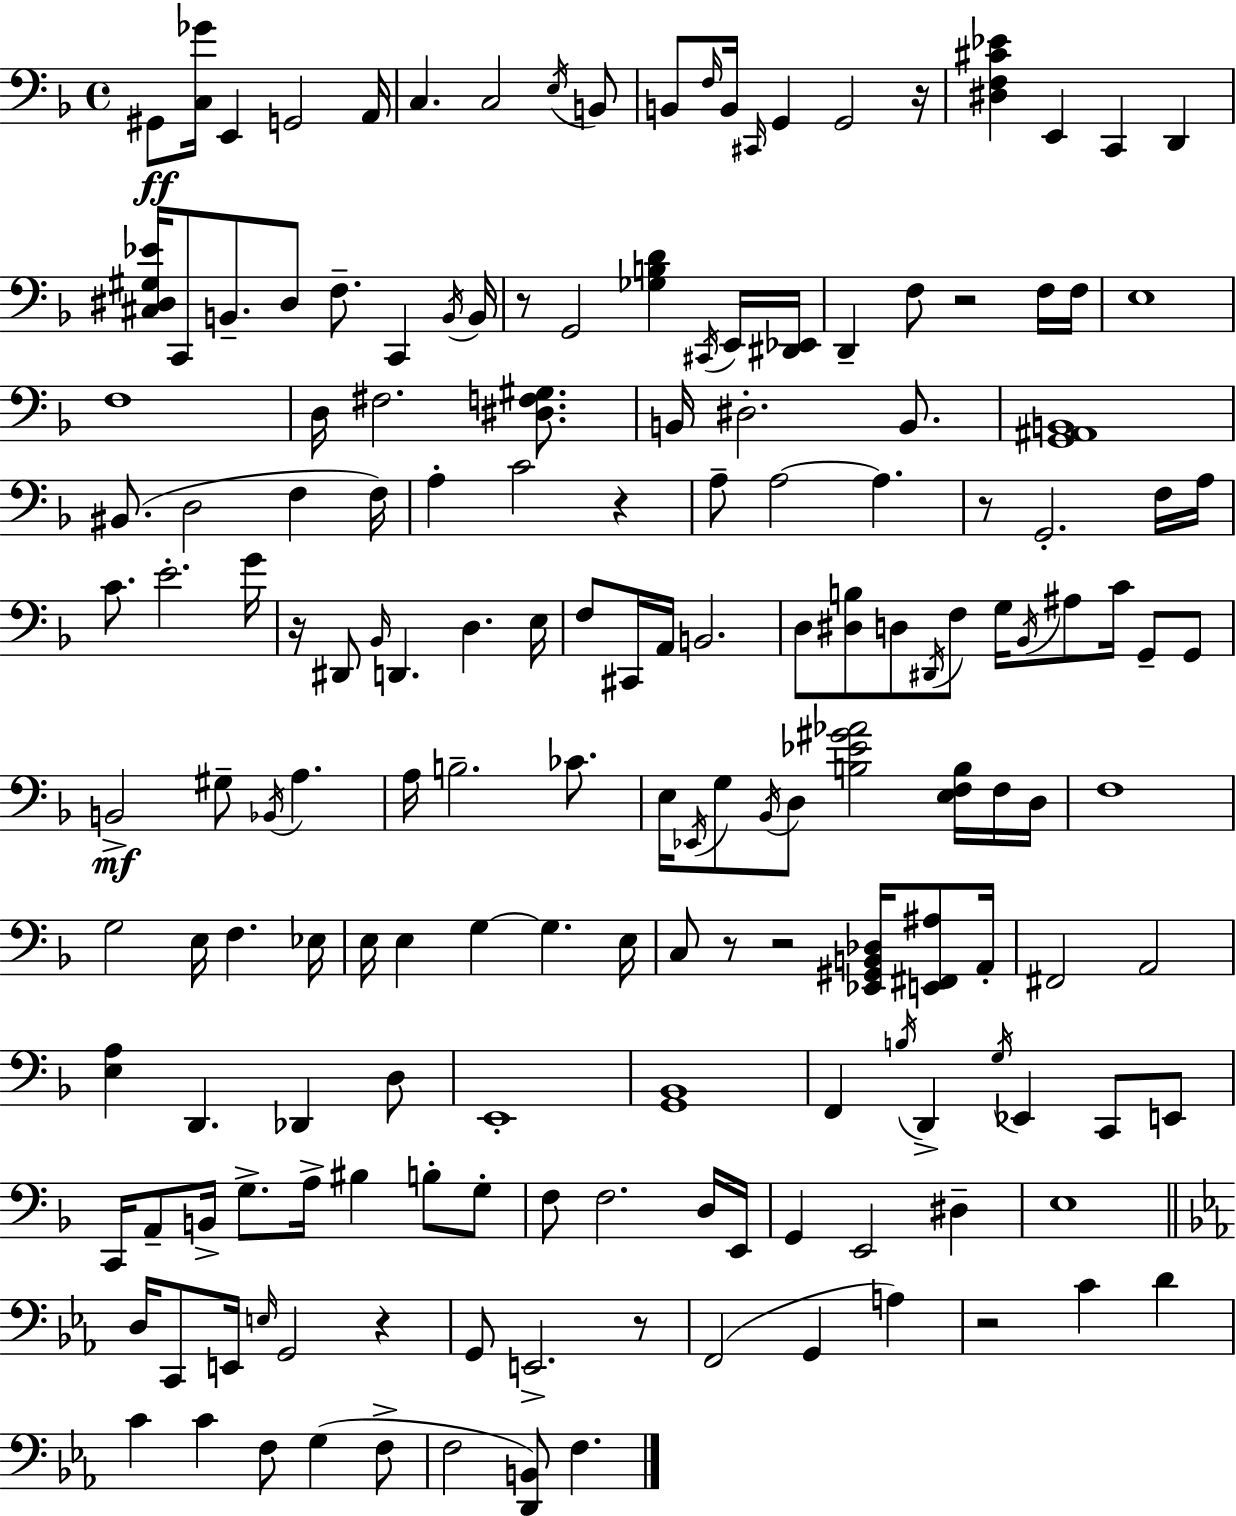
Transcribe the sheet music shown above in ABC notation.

X:1
T:
M:C
L:1/8
K:Dm clef=bass
!ff!^G,, [C,_G]/2 E,,2 =G,,4 A,,/2 | C,3 C,4 {/E,/2} =B,, | =B,, {F,/2} =B,,/2 {^C,,/2} G,,2 G,,4 z/2 | [^D,F,^C_E]2 =E,,2 =C,,2 =D,,2 |
[^C,^D,^G,_E]/2 =C,, !tenuto!=B,,3/2 ^D, !tenuto!F,3/2 =C,,2 {/=B,,/2} =B,,/2 | z G,,4 [_G,=B,D]2 {/^C,,/2} E,,/2 [^D,,_E,,]/2 | !tenuto!D,,2 F, z4 F,/2 F,/2 | E,8 |
F,8 | D,/2 ^F,6 [^D,=F,^G,]3/2 | =B,,/2 .^D,6 =B,,3/2 | [G,,^A,,=B,,]8 |
(^B,,3/2 D,4 F,2 F,/2) | .A,2 C4 z2 | !tenuto!A, A,4- A,3 | z .G,,6 F,/2 A,/2 |
C3/2 .E6 G/2 | z/2 ^D,, {B,,/2} =D,,3 =D,3 E,/2 | F, ^C,,/2 A,,/2 =B,,6 | D, [^D,=B,] =D, {/^D,,/2} F, G,/2 {/_B,,/2} ^A, C/2 !tenuto!G,, G,, |
!mf!!accent!=B,,4 !tenuto!^G, {/_B,,/2} A,3 | A,/2 !tenuto!=B,6 _C3/2 | E,/2 {/_E,,/2} G, {/B,,/2} D, [=B,_E^G_A]4 [=E,F,=B,]/2 F,/2 D,/2 | F,8 |
G,4 E,/2 F,3 _E,/2 | E,/2 E,2 G,2- G,3 E,/2 | C, z z4 [_E,,^G,,=B,,_D,]/2 [=E,,^F,,^A,] .=A,,/2 | ^F,,4 A,,4 |
[E,A,]2 D,,3 _D,,2 =D, | .E,,8 | [G,,B,,]8 | F,,2 {/=B,/2} !accent!D,,2 {/G,/2} _E,,2 C,, =E,, |
C,,/2 !tenuto!A,, !accent!=B,,/2 !accent!G,3/2 !accent!A,/2 ^B,2 .=B, .G, | F, F,6 D,/2 E,,/2 | G,,2 E,,4 !tenuto!^D,2 | E,8 ||
K:Eb clef=bass
D,/2 C,, =E,,/2 {=E,/2} G,,4 z2 | G,, !accent!=E,,6 z | (F,,4 G,,2 =A,2) | z4 C2 D2 |
C2 C2 F, (G,2 !accent!F, | F,4 [D,,=B,,]) F,3 |]